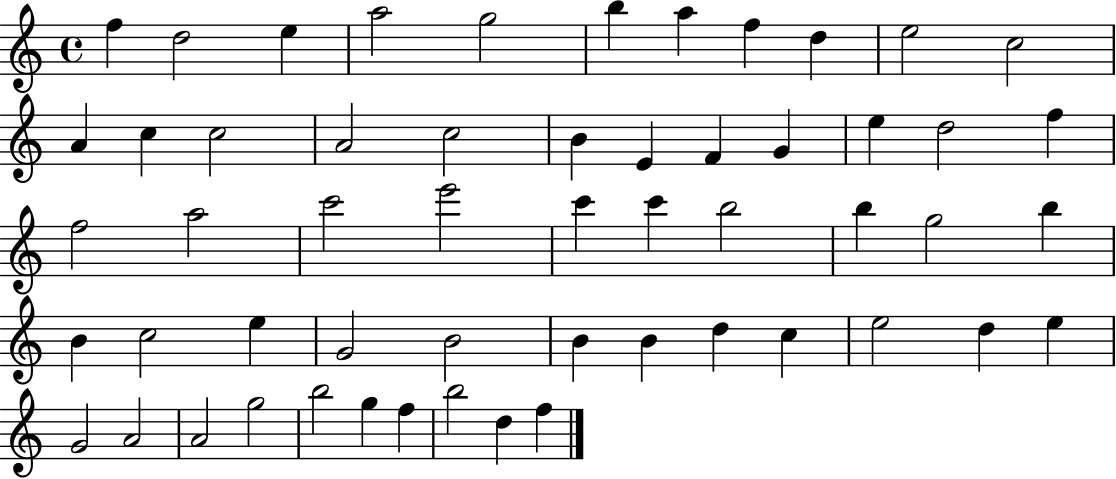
F5/q D5/h E5/q A5/h G5/h B5/q A5/q F5/q D5/q E5/h C5/h A4/q C5/q C5/h A4/h C5/h B4/q E4/q F4/q G4/q E5/q D5/h F5/q F5/h A5/h C6/h E6/h C6/q C6/q B5/h B5/q G5/h B5/q B4/q C5/h E5/q G4/h B4/h B4/q B4/q D5/q C5/q E5/h D5/q E5/q G4/h A4/h A4/h G5/h B5/h G5/q F5/q B5/h D5/q F5/q